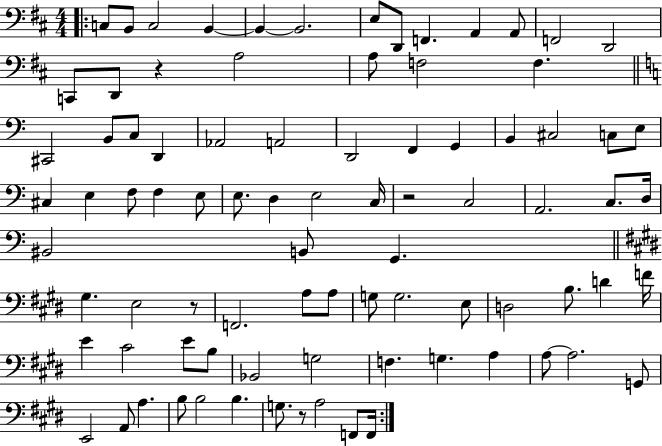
X:1
T:
M:4/4
L:1/8
K:D clef=bass
|: =C, B,, =C,4 B,,2- | B,,2- B,,6 | E, D,, =F,,3 A,,2 A,, | =F,,4 D,,4 |
=C,, D,, z2 A,4 | A, =F,4 =F,3 ||
K:C clef=bass
^C,,4 B,, =C, D,,2 | _A,,4 =A,,4 | D,,4 F,,2 G,,2 | B,,2 ^C,4 =C, E, |
^C,2 E,2 F, F,2 E, | E,3/2 D,2 E,4 C,/2 | z4 C,4 | A,,6 C,3/2 D,/2 |
^B,,4 =B,, G,,3 ||
K:E clef=bass
G,3 E,4 z | =F,,6 A, A, | =G, =G,6 E, | =D,4 B,3/2 =D2 =F/2 |
E2 C4 E B, | _B,,4 =G,4 | =F,3 =G,3 A,2 | A,- A,6 =G,, |
E,,4 A,, A,3 | B, B,4 B,3 | =G,3/2 z A,4 =F,, =F,,/2 :|